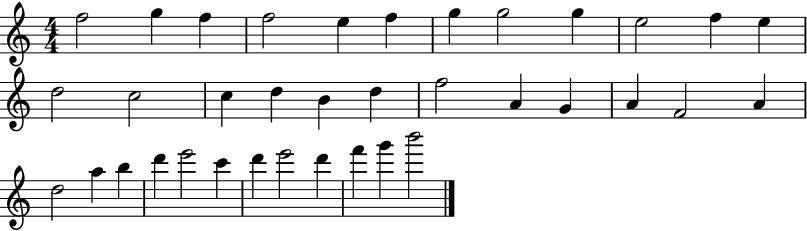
F5/h G5/q F5/q F5/h E5/q F5/q G5/q G5/h G5/q E5/h F5/q E5/q D5/h C5/h C5/q D5/q B4/q D5/q F5/h A4/q G4/q A4/q F4/h A4/q D5/h A5/q B5/q D6/q E6/h C6/q D6/q E6/h D6/q F6/q G6/q B6/h